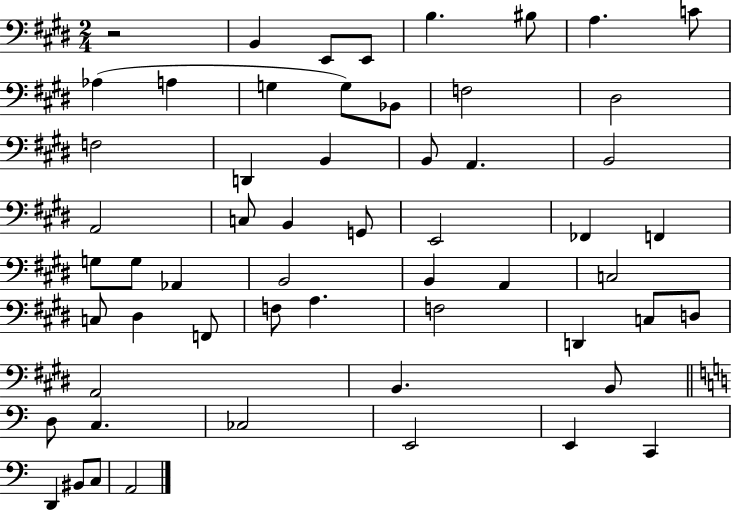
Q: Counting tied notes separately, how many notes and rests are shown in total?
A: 57